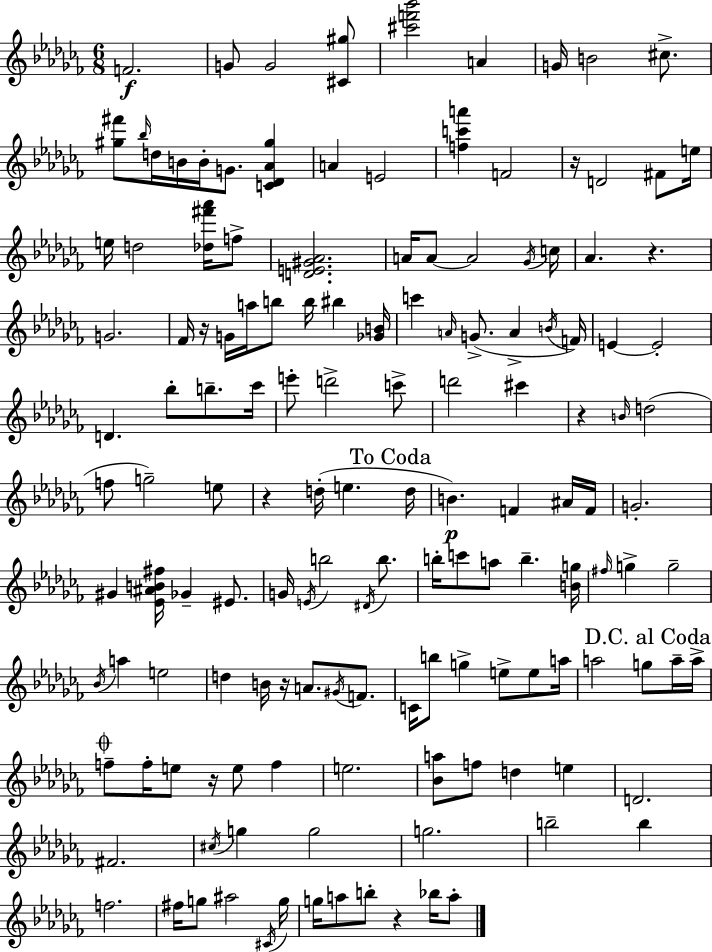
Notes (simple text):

F4/h. G4/e G4/h [C#4,G#5]/e [C#6,F6,Bb6]/h A4/q G4/s B4/h C#5/e. [G#5,F#6]/e {Bb5/s} D5/s B4/s B4/s G4/e. [C4,Db4,Ab4,G#5]/q A4/q E4/h [F5,C6,A6]/q F4/h R/s D4/h F#4/e E5/s E5/s D5/h [Db5,F#6,Ab6]/s F5/e [D4,E4,G#4,Ab4]/h. A4/s A4/e A4/h {Gb4/s} C5/s Ab4/q. R/q. G4/h. Fb4/s R/s G4/s A5/s B5/e B5/s B#5/q [Gb4,B4]/s C6/q {A4/s} G4/e. A4/q {B4/s} F4/s E4/q E4/h D4/q. Bb5/e B5/e. Cb6/s E6/e D6/h C6/e D6/h C#6/q R/q {B4/s} D5/h F5/e G5/h E5/e R/q D5/s E5/q. D5/s B4/q. F4/q A#4/s F4/s G4/h. G#4/q [Eb4,A#4,B4,F#5]/s Gb4/q E#4/e. G4/s {E4/s} B5/h {D#4/s} B5/e. B5/s C6/e A5/e B5/q. [B4,G5]/s {F#5/s} G5/q G5/h {Bb4/s} A5/q E5/h D5/q B4/s R/s A4/e. {G#4/s} F4/e. C4/s B5/e G5/q E5/e E5/e A5/s A5/h G5/e A5/s A5/s F5/e F5/s E5/e R/s E5/e F5/q E5/h. [Bb4,A5]/e F5/e D5/q E5/q D4/h. F#4/h. {C#5/s} G5/q G5/h G5/h. B5/h B5/q F5/h. F#5/s G5/e A#5/h {C#4/s} G5/s G5/s A5/e B5/e R/q Bb5/s A5/e